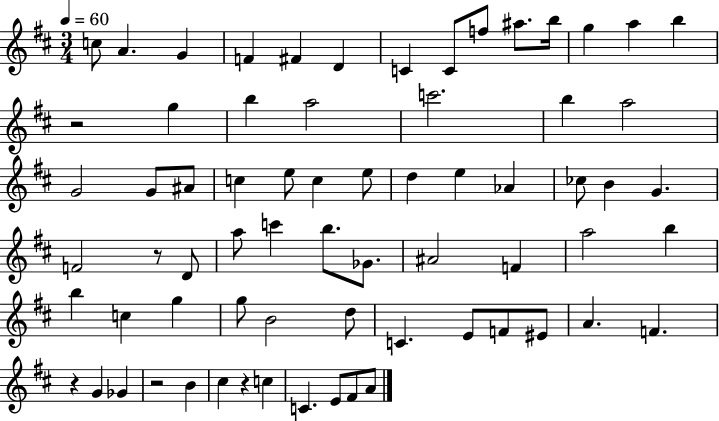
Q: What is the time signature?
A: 3/4